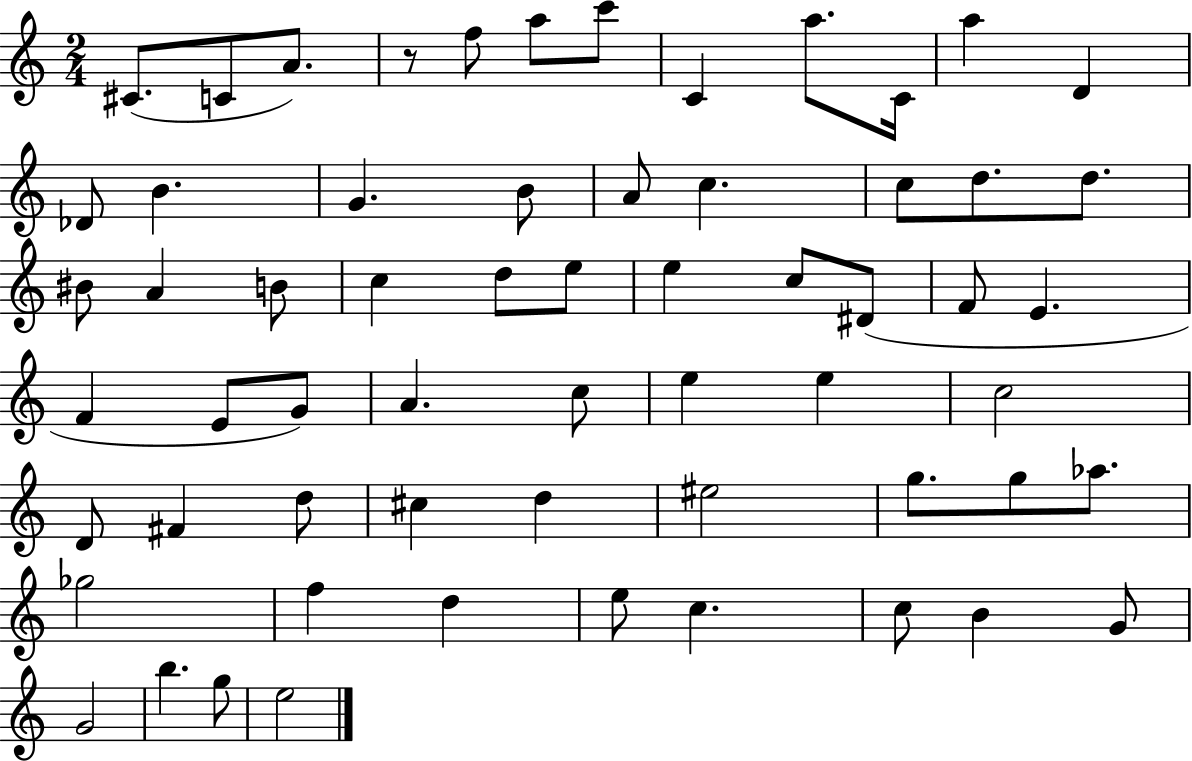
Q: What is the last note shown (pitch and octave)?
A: E5